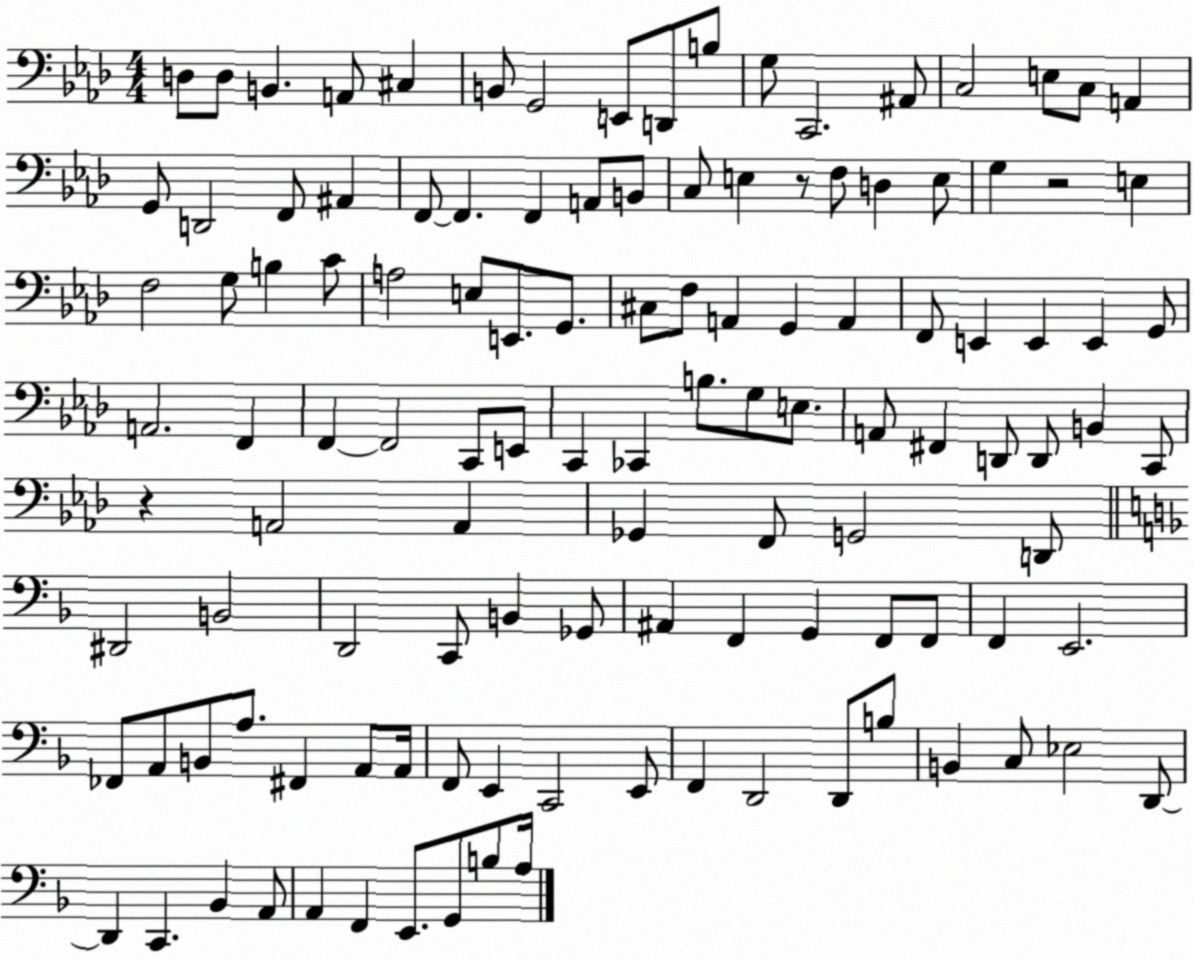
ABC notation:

X:1
T:
M:4/4
L:1/8
K:Ab clef=bass
=D, =D, =B,,3 =A,, ^C,2 | =B,, G,,4 =E,, =D,, =B, | G, C,,6 ^A,, | C,4 =E, C, =A,,2 |
G,, =D,,4 F,, ^A,,2 | F,,- F,,3 F,,2 =A,, =B,, | C, =E,2 z F, =D,2 =E, | G,2 z4 =E,2 |
F,4 G, =B,2 C | =A,4 =E, =E,,3/2 G,,3/2 | ^C, F, =A,,2 G,,2 =A,,2 | F,, =E,,2 =E,,2 =E,,2 G,, |
=A,,6 F,,2 | F,,2- F,,4 C,, =E,, | C,,2 _C,,2 =B,3/2 G, =E,3/2 | =A,, ^F,,2 =D,, =D,, =B,,2 C,, |
z2 =A,,4 =A,,2 | _G,,2 F,, =G,,4 =D,, ||
K:F clef=bass
^D,,4 =B,,4 | D,,4 C,, =B,,2 _G,, | ^A,,2 F,,2 G,,2 F,, F,, | F,,2 E,,6 |
_F,, A,, =B,, A,3/2 ^F,,2 A,, A,,/2 | F,, E,,2 C,,4 E,, | F,,2 D,,4 D,, =B, | =B,,2 C, _E,4 D,,- |
D,,2 C,,3 B,,2 A,, | A,,2 F,,2 E,,3/2 G,, =B, A,/2 |]